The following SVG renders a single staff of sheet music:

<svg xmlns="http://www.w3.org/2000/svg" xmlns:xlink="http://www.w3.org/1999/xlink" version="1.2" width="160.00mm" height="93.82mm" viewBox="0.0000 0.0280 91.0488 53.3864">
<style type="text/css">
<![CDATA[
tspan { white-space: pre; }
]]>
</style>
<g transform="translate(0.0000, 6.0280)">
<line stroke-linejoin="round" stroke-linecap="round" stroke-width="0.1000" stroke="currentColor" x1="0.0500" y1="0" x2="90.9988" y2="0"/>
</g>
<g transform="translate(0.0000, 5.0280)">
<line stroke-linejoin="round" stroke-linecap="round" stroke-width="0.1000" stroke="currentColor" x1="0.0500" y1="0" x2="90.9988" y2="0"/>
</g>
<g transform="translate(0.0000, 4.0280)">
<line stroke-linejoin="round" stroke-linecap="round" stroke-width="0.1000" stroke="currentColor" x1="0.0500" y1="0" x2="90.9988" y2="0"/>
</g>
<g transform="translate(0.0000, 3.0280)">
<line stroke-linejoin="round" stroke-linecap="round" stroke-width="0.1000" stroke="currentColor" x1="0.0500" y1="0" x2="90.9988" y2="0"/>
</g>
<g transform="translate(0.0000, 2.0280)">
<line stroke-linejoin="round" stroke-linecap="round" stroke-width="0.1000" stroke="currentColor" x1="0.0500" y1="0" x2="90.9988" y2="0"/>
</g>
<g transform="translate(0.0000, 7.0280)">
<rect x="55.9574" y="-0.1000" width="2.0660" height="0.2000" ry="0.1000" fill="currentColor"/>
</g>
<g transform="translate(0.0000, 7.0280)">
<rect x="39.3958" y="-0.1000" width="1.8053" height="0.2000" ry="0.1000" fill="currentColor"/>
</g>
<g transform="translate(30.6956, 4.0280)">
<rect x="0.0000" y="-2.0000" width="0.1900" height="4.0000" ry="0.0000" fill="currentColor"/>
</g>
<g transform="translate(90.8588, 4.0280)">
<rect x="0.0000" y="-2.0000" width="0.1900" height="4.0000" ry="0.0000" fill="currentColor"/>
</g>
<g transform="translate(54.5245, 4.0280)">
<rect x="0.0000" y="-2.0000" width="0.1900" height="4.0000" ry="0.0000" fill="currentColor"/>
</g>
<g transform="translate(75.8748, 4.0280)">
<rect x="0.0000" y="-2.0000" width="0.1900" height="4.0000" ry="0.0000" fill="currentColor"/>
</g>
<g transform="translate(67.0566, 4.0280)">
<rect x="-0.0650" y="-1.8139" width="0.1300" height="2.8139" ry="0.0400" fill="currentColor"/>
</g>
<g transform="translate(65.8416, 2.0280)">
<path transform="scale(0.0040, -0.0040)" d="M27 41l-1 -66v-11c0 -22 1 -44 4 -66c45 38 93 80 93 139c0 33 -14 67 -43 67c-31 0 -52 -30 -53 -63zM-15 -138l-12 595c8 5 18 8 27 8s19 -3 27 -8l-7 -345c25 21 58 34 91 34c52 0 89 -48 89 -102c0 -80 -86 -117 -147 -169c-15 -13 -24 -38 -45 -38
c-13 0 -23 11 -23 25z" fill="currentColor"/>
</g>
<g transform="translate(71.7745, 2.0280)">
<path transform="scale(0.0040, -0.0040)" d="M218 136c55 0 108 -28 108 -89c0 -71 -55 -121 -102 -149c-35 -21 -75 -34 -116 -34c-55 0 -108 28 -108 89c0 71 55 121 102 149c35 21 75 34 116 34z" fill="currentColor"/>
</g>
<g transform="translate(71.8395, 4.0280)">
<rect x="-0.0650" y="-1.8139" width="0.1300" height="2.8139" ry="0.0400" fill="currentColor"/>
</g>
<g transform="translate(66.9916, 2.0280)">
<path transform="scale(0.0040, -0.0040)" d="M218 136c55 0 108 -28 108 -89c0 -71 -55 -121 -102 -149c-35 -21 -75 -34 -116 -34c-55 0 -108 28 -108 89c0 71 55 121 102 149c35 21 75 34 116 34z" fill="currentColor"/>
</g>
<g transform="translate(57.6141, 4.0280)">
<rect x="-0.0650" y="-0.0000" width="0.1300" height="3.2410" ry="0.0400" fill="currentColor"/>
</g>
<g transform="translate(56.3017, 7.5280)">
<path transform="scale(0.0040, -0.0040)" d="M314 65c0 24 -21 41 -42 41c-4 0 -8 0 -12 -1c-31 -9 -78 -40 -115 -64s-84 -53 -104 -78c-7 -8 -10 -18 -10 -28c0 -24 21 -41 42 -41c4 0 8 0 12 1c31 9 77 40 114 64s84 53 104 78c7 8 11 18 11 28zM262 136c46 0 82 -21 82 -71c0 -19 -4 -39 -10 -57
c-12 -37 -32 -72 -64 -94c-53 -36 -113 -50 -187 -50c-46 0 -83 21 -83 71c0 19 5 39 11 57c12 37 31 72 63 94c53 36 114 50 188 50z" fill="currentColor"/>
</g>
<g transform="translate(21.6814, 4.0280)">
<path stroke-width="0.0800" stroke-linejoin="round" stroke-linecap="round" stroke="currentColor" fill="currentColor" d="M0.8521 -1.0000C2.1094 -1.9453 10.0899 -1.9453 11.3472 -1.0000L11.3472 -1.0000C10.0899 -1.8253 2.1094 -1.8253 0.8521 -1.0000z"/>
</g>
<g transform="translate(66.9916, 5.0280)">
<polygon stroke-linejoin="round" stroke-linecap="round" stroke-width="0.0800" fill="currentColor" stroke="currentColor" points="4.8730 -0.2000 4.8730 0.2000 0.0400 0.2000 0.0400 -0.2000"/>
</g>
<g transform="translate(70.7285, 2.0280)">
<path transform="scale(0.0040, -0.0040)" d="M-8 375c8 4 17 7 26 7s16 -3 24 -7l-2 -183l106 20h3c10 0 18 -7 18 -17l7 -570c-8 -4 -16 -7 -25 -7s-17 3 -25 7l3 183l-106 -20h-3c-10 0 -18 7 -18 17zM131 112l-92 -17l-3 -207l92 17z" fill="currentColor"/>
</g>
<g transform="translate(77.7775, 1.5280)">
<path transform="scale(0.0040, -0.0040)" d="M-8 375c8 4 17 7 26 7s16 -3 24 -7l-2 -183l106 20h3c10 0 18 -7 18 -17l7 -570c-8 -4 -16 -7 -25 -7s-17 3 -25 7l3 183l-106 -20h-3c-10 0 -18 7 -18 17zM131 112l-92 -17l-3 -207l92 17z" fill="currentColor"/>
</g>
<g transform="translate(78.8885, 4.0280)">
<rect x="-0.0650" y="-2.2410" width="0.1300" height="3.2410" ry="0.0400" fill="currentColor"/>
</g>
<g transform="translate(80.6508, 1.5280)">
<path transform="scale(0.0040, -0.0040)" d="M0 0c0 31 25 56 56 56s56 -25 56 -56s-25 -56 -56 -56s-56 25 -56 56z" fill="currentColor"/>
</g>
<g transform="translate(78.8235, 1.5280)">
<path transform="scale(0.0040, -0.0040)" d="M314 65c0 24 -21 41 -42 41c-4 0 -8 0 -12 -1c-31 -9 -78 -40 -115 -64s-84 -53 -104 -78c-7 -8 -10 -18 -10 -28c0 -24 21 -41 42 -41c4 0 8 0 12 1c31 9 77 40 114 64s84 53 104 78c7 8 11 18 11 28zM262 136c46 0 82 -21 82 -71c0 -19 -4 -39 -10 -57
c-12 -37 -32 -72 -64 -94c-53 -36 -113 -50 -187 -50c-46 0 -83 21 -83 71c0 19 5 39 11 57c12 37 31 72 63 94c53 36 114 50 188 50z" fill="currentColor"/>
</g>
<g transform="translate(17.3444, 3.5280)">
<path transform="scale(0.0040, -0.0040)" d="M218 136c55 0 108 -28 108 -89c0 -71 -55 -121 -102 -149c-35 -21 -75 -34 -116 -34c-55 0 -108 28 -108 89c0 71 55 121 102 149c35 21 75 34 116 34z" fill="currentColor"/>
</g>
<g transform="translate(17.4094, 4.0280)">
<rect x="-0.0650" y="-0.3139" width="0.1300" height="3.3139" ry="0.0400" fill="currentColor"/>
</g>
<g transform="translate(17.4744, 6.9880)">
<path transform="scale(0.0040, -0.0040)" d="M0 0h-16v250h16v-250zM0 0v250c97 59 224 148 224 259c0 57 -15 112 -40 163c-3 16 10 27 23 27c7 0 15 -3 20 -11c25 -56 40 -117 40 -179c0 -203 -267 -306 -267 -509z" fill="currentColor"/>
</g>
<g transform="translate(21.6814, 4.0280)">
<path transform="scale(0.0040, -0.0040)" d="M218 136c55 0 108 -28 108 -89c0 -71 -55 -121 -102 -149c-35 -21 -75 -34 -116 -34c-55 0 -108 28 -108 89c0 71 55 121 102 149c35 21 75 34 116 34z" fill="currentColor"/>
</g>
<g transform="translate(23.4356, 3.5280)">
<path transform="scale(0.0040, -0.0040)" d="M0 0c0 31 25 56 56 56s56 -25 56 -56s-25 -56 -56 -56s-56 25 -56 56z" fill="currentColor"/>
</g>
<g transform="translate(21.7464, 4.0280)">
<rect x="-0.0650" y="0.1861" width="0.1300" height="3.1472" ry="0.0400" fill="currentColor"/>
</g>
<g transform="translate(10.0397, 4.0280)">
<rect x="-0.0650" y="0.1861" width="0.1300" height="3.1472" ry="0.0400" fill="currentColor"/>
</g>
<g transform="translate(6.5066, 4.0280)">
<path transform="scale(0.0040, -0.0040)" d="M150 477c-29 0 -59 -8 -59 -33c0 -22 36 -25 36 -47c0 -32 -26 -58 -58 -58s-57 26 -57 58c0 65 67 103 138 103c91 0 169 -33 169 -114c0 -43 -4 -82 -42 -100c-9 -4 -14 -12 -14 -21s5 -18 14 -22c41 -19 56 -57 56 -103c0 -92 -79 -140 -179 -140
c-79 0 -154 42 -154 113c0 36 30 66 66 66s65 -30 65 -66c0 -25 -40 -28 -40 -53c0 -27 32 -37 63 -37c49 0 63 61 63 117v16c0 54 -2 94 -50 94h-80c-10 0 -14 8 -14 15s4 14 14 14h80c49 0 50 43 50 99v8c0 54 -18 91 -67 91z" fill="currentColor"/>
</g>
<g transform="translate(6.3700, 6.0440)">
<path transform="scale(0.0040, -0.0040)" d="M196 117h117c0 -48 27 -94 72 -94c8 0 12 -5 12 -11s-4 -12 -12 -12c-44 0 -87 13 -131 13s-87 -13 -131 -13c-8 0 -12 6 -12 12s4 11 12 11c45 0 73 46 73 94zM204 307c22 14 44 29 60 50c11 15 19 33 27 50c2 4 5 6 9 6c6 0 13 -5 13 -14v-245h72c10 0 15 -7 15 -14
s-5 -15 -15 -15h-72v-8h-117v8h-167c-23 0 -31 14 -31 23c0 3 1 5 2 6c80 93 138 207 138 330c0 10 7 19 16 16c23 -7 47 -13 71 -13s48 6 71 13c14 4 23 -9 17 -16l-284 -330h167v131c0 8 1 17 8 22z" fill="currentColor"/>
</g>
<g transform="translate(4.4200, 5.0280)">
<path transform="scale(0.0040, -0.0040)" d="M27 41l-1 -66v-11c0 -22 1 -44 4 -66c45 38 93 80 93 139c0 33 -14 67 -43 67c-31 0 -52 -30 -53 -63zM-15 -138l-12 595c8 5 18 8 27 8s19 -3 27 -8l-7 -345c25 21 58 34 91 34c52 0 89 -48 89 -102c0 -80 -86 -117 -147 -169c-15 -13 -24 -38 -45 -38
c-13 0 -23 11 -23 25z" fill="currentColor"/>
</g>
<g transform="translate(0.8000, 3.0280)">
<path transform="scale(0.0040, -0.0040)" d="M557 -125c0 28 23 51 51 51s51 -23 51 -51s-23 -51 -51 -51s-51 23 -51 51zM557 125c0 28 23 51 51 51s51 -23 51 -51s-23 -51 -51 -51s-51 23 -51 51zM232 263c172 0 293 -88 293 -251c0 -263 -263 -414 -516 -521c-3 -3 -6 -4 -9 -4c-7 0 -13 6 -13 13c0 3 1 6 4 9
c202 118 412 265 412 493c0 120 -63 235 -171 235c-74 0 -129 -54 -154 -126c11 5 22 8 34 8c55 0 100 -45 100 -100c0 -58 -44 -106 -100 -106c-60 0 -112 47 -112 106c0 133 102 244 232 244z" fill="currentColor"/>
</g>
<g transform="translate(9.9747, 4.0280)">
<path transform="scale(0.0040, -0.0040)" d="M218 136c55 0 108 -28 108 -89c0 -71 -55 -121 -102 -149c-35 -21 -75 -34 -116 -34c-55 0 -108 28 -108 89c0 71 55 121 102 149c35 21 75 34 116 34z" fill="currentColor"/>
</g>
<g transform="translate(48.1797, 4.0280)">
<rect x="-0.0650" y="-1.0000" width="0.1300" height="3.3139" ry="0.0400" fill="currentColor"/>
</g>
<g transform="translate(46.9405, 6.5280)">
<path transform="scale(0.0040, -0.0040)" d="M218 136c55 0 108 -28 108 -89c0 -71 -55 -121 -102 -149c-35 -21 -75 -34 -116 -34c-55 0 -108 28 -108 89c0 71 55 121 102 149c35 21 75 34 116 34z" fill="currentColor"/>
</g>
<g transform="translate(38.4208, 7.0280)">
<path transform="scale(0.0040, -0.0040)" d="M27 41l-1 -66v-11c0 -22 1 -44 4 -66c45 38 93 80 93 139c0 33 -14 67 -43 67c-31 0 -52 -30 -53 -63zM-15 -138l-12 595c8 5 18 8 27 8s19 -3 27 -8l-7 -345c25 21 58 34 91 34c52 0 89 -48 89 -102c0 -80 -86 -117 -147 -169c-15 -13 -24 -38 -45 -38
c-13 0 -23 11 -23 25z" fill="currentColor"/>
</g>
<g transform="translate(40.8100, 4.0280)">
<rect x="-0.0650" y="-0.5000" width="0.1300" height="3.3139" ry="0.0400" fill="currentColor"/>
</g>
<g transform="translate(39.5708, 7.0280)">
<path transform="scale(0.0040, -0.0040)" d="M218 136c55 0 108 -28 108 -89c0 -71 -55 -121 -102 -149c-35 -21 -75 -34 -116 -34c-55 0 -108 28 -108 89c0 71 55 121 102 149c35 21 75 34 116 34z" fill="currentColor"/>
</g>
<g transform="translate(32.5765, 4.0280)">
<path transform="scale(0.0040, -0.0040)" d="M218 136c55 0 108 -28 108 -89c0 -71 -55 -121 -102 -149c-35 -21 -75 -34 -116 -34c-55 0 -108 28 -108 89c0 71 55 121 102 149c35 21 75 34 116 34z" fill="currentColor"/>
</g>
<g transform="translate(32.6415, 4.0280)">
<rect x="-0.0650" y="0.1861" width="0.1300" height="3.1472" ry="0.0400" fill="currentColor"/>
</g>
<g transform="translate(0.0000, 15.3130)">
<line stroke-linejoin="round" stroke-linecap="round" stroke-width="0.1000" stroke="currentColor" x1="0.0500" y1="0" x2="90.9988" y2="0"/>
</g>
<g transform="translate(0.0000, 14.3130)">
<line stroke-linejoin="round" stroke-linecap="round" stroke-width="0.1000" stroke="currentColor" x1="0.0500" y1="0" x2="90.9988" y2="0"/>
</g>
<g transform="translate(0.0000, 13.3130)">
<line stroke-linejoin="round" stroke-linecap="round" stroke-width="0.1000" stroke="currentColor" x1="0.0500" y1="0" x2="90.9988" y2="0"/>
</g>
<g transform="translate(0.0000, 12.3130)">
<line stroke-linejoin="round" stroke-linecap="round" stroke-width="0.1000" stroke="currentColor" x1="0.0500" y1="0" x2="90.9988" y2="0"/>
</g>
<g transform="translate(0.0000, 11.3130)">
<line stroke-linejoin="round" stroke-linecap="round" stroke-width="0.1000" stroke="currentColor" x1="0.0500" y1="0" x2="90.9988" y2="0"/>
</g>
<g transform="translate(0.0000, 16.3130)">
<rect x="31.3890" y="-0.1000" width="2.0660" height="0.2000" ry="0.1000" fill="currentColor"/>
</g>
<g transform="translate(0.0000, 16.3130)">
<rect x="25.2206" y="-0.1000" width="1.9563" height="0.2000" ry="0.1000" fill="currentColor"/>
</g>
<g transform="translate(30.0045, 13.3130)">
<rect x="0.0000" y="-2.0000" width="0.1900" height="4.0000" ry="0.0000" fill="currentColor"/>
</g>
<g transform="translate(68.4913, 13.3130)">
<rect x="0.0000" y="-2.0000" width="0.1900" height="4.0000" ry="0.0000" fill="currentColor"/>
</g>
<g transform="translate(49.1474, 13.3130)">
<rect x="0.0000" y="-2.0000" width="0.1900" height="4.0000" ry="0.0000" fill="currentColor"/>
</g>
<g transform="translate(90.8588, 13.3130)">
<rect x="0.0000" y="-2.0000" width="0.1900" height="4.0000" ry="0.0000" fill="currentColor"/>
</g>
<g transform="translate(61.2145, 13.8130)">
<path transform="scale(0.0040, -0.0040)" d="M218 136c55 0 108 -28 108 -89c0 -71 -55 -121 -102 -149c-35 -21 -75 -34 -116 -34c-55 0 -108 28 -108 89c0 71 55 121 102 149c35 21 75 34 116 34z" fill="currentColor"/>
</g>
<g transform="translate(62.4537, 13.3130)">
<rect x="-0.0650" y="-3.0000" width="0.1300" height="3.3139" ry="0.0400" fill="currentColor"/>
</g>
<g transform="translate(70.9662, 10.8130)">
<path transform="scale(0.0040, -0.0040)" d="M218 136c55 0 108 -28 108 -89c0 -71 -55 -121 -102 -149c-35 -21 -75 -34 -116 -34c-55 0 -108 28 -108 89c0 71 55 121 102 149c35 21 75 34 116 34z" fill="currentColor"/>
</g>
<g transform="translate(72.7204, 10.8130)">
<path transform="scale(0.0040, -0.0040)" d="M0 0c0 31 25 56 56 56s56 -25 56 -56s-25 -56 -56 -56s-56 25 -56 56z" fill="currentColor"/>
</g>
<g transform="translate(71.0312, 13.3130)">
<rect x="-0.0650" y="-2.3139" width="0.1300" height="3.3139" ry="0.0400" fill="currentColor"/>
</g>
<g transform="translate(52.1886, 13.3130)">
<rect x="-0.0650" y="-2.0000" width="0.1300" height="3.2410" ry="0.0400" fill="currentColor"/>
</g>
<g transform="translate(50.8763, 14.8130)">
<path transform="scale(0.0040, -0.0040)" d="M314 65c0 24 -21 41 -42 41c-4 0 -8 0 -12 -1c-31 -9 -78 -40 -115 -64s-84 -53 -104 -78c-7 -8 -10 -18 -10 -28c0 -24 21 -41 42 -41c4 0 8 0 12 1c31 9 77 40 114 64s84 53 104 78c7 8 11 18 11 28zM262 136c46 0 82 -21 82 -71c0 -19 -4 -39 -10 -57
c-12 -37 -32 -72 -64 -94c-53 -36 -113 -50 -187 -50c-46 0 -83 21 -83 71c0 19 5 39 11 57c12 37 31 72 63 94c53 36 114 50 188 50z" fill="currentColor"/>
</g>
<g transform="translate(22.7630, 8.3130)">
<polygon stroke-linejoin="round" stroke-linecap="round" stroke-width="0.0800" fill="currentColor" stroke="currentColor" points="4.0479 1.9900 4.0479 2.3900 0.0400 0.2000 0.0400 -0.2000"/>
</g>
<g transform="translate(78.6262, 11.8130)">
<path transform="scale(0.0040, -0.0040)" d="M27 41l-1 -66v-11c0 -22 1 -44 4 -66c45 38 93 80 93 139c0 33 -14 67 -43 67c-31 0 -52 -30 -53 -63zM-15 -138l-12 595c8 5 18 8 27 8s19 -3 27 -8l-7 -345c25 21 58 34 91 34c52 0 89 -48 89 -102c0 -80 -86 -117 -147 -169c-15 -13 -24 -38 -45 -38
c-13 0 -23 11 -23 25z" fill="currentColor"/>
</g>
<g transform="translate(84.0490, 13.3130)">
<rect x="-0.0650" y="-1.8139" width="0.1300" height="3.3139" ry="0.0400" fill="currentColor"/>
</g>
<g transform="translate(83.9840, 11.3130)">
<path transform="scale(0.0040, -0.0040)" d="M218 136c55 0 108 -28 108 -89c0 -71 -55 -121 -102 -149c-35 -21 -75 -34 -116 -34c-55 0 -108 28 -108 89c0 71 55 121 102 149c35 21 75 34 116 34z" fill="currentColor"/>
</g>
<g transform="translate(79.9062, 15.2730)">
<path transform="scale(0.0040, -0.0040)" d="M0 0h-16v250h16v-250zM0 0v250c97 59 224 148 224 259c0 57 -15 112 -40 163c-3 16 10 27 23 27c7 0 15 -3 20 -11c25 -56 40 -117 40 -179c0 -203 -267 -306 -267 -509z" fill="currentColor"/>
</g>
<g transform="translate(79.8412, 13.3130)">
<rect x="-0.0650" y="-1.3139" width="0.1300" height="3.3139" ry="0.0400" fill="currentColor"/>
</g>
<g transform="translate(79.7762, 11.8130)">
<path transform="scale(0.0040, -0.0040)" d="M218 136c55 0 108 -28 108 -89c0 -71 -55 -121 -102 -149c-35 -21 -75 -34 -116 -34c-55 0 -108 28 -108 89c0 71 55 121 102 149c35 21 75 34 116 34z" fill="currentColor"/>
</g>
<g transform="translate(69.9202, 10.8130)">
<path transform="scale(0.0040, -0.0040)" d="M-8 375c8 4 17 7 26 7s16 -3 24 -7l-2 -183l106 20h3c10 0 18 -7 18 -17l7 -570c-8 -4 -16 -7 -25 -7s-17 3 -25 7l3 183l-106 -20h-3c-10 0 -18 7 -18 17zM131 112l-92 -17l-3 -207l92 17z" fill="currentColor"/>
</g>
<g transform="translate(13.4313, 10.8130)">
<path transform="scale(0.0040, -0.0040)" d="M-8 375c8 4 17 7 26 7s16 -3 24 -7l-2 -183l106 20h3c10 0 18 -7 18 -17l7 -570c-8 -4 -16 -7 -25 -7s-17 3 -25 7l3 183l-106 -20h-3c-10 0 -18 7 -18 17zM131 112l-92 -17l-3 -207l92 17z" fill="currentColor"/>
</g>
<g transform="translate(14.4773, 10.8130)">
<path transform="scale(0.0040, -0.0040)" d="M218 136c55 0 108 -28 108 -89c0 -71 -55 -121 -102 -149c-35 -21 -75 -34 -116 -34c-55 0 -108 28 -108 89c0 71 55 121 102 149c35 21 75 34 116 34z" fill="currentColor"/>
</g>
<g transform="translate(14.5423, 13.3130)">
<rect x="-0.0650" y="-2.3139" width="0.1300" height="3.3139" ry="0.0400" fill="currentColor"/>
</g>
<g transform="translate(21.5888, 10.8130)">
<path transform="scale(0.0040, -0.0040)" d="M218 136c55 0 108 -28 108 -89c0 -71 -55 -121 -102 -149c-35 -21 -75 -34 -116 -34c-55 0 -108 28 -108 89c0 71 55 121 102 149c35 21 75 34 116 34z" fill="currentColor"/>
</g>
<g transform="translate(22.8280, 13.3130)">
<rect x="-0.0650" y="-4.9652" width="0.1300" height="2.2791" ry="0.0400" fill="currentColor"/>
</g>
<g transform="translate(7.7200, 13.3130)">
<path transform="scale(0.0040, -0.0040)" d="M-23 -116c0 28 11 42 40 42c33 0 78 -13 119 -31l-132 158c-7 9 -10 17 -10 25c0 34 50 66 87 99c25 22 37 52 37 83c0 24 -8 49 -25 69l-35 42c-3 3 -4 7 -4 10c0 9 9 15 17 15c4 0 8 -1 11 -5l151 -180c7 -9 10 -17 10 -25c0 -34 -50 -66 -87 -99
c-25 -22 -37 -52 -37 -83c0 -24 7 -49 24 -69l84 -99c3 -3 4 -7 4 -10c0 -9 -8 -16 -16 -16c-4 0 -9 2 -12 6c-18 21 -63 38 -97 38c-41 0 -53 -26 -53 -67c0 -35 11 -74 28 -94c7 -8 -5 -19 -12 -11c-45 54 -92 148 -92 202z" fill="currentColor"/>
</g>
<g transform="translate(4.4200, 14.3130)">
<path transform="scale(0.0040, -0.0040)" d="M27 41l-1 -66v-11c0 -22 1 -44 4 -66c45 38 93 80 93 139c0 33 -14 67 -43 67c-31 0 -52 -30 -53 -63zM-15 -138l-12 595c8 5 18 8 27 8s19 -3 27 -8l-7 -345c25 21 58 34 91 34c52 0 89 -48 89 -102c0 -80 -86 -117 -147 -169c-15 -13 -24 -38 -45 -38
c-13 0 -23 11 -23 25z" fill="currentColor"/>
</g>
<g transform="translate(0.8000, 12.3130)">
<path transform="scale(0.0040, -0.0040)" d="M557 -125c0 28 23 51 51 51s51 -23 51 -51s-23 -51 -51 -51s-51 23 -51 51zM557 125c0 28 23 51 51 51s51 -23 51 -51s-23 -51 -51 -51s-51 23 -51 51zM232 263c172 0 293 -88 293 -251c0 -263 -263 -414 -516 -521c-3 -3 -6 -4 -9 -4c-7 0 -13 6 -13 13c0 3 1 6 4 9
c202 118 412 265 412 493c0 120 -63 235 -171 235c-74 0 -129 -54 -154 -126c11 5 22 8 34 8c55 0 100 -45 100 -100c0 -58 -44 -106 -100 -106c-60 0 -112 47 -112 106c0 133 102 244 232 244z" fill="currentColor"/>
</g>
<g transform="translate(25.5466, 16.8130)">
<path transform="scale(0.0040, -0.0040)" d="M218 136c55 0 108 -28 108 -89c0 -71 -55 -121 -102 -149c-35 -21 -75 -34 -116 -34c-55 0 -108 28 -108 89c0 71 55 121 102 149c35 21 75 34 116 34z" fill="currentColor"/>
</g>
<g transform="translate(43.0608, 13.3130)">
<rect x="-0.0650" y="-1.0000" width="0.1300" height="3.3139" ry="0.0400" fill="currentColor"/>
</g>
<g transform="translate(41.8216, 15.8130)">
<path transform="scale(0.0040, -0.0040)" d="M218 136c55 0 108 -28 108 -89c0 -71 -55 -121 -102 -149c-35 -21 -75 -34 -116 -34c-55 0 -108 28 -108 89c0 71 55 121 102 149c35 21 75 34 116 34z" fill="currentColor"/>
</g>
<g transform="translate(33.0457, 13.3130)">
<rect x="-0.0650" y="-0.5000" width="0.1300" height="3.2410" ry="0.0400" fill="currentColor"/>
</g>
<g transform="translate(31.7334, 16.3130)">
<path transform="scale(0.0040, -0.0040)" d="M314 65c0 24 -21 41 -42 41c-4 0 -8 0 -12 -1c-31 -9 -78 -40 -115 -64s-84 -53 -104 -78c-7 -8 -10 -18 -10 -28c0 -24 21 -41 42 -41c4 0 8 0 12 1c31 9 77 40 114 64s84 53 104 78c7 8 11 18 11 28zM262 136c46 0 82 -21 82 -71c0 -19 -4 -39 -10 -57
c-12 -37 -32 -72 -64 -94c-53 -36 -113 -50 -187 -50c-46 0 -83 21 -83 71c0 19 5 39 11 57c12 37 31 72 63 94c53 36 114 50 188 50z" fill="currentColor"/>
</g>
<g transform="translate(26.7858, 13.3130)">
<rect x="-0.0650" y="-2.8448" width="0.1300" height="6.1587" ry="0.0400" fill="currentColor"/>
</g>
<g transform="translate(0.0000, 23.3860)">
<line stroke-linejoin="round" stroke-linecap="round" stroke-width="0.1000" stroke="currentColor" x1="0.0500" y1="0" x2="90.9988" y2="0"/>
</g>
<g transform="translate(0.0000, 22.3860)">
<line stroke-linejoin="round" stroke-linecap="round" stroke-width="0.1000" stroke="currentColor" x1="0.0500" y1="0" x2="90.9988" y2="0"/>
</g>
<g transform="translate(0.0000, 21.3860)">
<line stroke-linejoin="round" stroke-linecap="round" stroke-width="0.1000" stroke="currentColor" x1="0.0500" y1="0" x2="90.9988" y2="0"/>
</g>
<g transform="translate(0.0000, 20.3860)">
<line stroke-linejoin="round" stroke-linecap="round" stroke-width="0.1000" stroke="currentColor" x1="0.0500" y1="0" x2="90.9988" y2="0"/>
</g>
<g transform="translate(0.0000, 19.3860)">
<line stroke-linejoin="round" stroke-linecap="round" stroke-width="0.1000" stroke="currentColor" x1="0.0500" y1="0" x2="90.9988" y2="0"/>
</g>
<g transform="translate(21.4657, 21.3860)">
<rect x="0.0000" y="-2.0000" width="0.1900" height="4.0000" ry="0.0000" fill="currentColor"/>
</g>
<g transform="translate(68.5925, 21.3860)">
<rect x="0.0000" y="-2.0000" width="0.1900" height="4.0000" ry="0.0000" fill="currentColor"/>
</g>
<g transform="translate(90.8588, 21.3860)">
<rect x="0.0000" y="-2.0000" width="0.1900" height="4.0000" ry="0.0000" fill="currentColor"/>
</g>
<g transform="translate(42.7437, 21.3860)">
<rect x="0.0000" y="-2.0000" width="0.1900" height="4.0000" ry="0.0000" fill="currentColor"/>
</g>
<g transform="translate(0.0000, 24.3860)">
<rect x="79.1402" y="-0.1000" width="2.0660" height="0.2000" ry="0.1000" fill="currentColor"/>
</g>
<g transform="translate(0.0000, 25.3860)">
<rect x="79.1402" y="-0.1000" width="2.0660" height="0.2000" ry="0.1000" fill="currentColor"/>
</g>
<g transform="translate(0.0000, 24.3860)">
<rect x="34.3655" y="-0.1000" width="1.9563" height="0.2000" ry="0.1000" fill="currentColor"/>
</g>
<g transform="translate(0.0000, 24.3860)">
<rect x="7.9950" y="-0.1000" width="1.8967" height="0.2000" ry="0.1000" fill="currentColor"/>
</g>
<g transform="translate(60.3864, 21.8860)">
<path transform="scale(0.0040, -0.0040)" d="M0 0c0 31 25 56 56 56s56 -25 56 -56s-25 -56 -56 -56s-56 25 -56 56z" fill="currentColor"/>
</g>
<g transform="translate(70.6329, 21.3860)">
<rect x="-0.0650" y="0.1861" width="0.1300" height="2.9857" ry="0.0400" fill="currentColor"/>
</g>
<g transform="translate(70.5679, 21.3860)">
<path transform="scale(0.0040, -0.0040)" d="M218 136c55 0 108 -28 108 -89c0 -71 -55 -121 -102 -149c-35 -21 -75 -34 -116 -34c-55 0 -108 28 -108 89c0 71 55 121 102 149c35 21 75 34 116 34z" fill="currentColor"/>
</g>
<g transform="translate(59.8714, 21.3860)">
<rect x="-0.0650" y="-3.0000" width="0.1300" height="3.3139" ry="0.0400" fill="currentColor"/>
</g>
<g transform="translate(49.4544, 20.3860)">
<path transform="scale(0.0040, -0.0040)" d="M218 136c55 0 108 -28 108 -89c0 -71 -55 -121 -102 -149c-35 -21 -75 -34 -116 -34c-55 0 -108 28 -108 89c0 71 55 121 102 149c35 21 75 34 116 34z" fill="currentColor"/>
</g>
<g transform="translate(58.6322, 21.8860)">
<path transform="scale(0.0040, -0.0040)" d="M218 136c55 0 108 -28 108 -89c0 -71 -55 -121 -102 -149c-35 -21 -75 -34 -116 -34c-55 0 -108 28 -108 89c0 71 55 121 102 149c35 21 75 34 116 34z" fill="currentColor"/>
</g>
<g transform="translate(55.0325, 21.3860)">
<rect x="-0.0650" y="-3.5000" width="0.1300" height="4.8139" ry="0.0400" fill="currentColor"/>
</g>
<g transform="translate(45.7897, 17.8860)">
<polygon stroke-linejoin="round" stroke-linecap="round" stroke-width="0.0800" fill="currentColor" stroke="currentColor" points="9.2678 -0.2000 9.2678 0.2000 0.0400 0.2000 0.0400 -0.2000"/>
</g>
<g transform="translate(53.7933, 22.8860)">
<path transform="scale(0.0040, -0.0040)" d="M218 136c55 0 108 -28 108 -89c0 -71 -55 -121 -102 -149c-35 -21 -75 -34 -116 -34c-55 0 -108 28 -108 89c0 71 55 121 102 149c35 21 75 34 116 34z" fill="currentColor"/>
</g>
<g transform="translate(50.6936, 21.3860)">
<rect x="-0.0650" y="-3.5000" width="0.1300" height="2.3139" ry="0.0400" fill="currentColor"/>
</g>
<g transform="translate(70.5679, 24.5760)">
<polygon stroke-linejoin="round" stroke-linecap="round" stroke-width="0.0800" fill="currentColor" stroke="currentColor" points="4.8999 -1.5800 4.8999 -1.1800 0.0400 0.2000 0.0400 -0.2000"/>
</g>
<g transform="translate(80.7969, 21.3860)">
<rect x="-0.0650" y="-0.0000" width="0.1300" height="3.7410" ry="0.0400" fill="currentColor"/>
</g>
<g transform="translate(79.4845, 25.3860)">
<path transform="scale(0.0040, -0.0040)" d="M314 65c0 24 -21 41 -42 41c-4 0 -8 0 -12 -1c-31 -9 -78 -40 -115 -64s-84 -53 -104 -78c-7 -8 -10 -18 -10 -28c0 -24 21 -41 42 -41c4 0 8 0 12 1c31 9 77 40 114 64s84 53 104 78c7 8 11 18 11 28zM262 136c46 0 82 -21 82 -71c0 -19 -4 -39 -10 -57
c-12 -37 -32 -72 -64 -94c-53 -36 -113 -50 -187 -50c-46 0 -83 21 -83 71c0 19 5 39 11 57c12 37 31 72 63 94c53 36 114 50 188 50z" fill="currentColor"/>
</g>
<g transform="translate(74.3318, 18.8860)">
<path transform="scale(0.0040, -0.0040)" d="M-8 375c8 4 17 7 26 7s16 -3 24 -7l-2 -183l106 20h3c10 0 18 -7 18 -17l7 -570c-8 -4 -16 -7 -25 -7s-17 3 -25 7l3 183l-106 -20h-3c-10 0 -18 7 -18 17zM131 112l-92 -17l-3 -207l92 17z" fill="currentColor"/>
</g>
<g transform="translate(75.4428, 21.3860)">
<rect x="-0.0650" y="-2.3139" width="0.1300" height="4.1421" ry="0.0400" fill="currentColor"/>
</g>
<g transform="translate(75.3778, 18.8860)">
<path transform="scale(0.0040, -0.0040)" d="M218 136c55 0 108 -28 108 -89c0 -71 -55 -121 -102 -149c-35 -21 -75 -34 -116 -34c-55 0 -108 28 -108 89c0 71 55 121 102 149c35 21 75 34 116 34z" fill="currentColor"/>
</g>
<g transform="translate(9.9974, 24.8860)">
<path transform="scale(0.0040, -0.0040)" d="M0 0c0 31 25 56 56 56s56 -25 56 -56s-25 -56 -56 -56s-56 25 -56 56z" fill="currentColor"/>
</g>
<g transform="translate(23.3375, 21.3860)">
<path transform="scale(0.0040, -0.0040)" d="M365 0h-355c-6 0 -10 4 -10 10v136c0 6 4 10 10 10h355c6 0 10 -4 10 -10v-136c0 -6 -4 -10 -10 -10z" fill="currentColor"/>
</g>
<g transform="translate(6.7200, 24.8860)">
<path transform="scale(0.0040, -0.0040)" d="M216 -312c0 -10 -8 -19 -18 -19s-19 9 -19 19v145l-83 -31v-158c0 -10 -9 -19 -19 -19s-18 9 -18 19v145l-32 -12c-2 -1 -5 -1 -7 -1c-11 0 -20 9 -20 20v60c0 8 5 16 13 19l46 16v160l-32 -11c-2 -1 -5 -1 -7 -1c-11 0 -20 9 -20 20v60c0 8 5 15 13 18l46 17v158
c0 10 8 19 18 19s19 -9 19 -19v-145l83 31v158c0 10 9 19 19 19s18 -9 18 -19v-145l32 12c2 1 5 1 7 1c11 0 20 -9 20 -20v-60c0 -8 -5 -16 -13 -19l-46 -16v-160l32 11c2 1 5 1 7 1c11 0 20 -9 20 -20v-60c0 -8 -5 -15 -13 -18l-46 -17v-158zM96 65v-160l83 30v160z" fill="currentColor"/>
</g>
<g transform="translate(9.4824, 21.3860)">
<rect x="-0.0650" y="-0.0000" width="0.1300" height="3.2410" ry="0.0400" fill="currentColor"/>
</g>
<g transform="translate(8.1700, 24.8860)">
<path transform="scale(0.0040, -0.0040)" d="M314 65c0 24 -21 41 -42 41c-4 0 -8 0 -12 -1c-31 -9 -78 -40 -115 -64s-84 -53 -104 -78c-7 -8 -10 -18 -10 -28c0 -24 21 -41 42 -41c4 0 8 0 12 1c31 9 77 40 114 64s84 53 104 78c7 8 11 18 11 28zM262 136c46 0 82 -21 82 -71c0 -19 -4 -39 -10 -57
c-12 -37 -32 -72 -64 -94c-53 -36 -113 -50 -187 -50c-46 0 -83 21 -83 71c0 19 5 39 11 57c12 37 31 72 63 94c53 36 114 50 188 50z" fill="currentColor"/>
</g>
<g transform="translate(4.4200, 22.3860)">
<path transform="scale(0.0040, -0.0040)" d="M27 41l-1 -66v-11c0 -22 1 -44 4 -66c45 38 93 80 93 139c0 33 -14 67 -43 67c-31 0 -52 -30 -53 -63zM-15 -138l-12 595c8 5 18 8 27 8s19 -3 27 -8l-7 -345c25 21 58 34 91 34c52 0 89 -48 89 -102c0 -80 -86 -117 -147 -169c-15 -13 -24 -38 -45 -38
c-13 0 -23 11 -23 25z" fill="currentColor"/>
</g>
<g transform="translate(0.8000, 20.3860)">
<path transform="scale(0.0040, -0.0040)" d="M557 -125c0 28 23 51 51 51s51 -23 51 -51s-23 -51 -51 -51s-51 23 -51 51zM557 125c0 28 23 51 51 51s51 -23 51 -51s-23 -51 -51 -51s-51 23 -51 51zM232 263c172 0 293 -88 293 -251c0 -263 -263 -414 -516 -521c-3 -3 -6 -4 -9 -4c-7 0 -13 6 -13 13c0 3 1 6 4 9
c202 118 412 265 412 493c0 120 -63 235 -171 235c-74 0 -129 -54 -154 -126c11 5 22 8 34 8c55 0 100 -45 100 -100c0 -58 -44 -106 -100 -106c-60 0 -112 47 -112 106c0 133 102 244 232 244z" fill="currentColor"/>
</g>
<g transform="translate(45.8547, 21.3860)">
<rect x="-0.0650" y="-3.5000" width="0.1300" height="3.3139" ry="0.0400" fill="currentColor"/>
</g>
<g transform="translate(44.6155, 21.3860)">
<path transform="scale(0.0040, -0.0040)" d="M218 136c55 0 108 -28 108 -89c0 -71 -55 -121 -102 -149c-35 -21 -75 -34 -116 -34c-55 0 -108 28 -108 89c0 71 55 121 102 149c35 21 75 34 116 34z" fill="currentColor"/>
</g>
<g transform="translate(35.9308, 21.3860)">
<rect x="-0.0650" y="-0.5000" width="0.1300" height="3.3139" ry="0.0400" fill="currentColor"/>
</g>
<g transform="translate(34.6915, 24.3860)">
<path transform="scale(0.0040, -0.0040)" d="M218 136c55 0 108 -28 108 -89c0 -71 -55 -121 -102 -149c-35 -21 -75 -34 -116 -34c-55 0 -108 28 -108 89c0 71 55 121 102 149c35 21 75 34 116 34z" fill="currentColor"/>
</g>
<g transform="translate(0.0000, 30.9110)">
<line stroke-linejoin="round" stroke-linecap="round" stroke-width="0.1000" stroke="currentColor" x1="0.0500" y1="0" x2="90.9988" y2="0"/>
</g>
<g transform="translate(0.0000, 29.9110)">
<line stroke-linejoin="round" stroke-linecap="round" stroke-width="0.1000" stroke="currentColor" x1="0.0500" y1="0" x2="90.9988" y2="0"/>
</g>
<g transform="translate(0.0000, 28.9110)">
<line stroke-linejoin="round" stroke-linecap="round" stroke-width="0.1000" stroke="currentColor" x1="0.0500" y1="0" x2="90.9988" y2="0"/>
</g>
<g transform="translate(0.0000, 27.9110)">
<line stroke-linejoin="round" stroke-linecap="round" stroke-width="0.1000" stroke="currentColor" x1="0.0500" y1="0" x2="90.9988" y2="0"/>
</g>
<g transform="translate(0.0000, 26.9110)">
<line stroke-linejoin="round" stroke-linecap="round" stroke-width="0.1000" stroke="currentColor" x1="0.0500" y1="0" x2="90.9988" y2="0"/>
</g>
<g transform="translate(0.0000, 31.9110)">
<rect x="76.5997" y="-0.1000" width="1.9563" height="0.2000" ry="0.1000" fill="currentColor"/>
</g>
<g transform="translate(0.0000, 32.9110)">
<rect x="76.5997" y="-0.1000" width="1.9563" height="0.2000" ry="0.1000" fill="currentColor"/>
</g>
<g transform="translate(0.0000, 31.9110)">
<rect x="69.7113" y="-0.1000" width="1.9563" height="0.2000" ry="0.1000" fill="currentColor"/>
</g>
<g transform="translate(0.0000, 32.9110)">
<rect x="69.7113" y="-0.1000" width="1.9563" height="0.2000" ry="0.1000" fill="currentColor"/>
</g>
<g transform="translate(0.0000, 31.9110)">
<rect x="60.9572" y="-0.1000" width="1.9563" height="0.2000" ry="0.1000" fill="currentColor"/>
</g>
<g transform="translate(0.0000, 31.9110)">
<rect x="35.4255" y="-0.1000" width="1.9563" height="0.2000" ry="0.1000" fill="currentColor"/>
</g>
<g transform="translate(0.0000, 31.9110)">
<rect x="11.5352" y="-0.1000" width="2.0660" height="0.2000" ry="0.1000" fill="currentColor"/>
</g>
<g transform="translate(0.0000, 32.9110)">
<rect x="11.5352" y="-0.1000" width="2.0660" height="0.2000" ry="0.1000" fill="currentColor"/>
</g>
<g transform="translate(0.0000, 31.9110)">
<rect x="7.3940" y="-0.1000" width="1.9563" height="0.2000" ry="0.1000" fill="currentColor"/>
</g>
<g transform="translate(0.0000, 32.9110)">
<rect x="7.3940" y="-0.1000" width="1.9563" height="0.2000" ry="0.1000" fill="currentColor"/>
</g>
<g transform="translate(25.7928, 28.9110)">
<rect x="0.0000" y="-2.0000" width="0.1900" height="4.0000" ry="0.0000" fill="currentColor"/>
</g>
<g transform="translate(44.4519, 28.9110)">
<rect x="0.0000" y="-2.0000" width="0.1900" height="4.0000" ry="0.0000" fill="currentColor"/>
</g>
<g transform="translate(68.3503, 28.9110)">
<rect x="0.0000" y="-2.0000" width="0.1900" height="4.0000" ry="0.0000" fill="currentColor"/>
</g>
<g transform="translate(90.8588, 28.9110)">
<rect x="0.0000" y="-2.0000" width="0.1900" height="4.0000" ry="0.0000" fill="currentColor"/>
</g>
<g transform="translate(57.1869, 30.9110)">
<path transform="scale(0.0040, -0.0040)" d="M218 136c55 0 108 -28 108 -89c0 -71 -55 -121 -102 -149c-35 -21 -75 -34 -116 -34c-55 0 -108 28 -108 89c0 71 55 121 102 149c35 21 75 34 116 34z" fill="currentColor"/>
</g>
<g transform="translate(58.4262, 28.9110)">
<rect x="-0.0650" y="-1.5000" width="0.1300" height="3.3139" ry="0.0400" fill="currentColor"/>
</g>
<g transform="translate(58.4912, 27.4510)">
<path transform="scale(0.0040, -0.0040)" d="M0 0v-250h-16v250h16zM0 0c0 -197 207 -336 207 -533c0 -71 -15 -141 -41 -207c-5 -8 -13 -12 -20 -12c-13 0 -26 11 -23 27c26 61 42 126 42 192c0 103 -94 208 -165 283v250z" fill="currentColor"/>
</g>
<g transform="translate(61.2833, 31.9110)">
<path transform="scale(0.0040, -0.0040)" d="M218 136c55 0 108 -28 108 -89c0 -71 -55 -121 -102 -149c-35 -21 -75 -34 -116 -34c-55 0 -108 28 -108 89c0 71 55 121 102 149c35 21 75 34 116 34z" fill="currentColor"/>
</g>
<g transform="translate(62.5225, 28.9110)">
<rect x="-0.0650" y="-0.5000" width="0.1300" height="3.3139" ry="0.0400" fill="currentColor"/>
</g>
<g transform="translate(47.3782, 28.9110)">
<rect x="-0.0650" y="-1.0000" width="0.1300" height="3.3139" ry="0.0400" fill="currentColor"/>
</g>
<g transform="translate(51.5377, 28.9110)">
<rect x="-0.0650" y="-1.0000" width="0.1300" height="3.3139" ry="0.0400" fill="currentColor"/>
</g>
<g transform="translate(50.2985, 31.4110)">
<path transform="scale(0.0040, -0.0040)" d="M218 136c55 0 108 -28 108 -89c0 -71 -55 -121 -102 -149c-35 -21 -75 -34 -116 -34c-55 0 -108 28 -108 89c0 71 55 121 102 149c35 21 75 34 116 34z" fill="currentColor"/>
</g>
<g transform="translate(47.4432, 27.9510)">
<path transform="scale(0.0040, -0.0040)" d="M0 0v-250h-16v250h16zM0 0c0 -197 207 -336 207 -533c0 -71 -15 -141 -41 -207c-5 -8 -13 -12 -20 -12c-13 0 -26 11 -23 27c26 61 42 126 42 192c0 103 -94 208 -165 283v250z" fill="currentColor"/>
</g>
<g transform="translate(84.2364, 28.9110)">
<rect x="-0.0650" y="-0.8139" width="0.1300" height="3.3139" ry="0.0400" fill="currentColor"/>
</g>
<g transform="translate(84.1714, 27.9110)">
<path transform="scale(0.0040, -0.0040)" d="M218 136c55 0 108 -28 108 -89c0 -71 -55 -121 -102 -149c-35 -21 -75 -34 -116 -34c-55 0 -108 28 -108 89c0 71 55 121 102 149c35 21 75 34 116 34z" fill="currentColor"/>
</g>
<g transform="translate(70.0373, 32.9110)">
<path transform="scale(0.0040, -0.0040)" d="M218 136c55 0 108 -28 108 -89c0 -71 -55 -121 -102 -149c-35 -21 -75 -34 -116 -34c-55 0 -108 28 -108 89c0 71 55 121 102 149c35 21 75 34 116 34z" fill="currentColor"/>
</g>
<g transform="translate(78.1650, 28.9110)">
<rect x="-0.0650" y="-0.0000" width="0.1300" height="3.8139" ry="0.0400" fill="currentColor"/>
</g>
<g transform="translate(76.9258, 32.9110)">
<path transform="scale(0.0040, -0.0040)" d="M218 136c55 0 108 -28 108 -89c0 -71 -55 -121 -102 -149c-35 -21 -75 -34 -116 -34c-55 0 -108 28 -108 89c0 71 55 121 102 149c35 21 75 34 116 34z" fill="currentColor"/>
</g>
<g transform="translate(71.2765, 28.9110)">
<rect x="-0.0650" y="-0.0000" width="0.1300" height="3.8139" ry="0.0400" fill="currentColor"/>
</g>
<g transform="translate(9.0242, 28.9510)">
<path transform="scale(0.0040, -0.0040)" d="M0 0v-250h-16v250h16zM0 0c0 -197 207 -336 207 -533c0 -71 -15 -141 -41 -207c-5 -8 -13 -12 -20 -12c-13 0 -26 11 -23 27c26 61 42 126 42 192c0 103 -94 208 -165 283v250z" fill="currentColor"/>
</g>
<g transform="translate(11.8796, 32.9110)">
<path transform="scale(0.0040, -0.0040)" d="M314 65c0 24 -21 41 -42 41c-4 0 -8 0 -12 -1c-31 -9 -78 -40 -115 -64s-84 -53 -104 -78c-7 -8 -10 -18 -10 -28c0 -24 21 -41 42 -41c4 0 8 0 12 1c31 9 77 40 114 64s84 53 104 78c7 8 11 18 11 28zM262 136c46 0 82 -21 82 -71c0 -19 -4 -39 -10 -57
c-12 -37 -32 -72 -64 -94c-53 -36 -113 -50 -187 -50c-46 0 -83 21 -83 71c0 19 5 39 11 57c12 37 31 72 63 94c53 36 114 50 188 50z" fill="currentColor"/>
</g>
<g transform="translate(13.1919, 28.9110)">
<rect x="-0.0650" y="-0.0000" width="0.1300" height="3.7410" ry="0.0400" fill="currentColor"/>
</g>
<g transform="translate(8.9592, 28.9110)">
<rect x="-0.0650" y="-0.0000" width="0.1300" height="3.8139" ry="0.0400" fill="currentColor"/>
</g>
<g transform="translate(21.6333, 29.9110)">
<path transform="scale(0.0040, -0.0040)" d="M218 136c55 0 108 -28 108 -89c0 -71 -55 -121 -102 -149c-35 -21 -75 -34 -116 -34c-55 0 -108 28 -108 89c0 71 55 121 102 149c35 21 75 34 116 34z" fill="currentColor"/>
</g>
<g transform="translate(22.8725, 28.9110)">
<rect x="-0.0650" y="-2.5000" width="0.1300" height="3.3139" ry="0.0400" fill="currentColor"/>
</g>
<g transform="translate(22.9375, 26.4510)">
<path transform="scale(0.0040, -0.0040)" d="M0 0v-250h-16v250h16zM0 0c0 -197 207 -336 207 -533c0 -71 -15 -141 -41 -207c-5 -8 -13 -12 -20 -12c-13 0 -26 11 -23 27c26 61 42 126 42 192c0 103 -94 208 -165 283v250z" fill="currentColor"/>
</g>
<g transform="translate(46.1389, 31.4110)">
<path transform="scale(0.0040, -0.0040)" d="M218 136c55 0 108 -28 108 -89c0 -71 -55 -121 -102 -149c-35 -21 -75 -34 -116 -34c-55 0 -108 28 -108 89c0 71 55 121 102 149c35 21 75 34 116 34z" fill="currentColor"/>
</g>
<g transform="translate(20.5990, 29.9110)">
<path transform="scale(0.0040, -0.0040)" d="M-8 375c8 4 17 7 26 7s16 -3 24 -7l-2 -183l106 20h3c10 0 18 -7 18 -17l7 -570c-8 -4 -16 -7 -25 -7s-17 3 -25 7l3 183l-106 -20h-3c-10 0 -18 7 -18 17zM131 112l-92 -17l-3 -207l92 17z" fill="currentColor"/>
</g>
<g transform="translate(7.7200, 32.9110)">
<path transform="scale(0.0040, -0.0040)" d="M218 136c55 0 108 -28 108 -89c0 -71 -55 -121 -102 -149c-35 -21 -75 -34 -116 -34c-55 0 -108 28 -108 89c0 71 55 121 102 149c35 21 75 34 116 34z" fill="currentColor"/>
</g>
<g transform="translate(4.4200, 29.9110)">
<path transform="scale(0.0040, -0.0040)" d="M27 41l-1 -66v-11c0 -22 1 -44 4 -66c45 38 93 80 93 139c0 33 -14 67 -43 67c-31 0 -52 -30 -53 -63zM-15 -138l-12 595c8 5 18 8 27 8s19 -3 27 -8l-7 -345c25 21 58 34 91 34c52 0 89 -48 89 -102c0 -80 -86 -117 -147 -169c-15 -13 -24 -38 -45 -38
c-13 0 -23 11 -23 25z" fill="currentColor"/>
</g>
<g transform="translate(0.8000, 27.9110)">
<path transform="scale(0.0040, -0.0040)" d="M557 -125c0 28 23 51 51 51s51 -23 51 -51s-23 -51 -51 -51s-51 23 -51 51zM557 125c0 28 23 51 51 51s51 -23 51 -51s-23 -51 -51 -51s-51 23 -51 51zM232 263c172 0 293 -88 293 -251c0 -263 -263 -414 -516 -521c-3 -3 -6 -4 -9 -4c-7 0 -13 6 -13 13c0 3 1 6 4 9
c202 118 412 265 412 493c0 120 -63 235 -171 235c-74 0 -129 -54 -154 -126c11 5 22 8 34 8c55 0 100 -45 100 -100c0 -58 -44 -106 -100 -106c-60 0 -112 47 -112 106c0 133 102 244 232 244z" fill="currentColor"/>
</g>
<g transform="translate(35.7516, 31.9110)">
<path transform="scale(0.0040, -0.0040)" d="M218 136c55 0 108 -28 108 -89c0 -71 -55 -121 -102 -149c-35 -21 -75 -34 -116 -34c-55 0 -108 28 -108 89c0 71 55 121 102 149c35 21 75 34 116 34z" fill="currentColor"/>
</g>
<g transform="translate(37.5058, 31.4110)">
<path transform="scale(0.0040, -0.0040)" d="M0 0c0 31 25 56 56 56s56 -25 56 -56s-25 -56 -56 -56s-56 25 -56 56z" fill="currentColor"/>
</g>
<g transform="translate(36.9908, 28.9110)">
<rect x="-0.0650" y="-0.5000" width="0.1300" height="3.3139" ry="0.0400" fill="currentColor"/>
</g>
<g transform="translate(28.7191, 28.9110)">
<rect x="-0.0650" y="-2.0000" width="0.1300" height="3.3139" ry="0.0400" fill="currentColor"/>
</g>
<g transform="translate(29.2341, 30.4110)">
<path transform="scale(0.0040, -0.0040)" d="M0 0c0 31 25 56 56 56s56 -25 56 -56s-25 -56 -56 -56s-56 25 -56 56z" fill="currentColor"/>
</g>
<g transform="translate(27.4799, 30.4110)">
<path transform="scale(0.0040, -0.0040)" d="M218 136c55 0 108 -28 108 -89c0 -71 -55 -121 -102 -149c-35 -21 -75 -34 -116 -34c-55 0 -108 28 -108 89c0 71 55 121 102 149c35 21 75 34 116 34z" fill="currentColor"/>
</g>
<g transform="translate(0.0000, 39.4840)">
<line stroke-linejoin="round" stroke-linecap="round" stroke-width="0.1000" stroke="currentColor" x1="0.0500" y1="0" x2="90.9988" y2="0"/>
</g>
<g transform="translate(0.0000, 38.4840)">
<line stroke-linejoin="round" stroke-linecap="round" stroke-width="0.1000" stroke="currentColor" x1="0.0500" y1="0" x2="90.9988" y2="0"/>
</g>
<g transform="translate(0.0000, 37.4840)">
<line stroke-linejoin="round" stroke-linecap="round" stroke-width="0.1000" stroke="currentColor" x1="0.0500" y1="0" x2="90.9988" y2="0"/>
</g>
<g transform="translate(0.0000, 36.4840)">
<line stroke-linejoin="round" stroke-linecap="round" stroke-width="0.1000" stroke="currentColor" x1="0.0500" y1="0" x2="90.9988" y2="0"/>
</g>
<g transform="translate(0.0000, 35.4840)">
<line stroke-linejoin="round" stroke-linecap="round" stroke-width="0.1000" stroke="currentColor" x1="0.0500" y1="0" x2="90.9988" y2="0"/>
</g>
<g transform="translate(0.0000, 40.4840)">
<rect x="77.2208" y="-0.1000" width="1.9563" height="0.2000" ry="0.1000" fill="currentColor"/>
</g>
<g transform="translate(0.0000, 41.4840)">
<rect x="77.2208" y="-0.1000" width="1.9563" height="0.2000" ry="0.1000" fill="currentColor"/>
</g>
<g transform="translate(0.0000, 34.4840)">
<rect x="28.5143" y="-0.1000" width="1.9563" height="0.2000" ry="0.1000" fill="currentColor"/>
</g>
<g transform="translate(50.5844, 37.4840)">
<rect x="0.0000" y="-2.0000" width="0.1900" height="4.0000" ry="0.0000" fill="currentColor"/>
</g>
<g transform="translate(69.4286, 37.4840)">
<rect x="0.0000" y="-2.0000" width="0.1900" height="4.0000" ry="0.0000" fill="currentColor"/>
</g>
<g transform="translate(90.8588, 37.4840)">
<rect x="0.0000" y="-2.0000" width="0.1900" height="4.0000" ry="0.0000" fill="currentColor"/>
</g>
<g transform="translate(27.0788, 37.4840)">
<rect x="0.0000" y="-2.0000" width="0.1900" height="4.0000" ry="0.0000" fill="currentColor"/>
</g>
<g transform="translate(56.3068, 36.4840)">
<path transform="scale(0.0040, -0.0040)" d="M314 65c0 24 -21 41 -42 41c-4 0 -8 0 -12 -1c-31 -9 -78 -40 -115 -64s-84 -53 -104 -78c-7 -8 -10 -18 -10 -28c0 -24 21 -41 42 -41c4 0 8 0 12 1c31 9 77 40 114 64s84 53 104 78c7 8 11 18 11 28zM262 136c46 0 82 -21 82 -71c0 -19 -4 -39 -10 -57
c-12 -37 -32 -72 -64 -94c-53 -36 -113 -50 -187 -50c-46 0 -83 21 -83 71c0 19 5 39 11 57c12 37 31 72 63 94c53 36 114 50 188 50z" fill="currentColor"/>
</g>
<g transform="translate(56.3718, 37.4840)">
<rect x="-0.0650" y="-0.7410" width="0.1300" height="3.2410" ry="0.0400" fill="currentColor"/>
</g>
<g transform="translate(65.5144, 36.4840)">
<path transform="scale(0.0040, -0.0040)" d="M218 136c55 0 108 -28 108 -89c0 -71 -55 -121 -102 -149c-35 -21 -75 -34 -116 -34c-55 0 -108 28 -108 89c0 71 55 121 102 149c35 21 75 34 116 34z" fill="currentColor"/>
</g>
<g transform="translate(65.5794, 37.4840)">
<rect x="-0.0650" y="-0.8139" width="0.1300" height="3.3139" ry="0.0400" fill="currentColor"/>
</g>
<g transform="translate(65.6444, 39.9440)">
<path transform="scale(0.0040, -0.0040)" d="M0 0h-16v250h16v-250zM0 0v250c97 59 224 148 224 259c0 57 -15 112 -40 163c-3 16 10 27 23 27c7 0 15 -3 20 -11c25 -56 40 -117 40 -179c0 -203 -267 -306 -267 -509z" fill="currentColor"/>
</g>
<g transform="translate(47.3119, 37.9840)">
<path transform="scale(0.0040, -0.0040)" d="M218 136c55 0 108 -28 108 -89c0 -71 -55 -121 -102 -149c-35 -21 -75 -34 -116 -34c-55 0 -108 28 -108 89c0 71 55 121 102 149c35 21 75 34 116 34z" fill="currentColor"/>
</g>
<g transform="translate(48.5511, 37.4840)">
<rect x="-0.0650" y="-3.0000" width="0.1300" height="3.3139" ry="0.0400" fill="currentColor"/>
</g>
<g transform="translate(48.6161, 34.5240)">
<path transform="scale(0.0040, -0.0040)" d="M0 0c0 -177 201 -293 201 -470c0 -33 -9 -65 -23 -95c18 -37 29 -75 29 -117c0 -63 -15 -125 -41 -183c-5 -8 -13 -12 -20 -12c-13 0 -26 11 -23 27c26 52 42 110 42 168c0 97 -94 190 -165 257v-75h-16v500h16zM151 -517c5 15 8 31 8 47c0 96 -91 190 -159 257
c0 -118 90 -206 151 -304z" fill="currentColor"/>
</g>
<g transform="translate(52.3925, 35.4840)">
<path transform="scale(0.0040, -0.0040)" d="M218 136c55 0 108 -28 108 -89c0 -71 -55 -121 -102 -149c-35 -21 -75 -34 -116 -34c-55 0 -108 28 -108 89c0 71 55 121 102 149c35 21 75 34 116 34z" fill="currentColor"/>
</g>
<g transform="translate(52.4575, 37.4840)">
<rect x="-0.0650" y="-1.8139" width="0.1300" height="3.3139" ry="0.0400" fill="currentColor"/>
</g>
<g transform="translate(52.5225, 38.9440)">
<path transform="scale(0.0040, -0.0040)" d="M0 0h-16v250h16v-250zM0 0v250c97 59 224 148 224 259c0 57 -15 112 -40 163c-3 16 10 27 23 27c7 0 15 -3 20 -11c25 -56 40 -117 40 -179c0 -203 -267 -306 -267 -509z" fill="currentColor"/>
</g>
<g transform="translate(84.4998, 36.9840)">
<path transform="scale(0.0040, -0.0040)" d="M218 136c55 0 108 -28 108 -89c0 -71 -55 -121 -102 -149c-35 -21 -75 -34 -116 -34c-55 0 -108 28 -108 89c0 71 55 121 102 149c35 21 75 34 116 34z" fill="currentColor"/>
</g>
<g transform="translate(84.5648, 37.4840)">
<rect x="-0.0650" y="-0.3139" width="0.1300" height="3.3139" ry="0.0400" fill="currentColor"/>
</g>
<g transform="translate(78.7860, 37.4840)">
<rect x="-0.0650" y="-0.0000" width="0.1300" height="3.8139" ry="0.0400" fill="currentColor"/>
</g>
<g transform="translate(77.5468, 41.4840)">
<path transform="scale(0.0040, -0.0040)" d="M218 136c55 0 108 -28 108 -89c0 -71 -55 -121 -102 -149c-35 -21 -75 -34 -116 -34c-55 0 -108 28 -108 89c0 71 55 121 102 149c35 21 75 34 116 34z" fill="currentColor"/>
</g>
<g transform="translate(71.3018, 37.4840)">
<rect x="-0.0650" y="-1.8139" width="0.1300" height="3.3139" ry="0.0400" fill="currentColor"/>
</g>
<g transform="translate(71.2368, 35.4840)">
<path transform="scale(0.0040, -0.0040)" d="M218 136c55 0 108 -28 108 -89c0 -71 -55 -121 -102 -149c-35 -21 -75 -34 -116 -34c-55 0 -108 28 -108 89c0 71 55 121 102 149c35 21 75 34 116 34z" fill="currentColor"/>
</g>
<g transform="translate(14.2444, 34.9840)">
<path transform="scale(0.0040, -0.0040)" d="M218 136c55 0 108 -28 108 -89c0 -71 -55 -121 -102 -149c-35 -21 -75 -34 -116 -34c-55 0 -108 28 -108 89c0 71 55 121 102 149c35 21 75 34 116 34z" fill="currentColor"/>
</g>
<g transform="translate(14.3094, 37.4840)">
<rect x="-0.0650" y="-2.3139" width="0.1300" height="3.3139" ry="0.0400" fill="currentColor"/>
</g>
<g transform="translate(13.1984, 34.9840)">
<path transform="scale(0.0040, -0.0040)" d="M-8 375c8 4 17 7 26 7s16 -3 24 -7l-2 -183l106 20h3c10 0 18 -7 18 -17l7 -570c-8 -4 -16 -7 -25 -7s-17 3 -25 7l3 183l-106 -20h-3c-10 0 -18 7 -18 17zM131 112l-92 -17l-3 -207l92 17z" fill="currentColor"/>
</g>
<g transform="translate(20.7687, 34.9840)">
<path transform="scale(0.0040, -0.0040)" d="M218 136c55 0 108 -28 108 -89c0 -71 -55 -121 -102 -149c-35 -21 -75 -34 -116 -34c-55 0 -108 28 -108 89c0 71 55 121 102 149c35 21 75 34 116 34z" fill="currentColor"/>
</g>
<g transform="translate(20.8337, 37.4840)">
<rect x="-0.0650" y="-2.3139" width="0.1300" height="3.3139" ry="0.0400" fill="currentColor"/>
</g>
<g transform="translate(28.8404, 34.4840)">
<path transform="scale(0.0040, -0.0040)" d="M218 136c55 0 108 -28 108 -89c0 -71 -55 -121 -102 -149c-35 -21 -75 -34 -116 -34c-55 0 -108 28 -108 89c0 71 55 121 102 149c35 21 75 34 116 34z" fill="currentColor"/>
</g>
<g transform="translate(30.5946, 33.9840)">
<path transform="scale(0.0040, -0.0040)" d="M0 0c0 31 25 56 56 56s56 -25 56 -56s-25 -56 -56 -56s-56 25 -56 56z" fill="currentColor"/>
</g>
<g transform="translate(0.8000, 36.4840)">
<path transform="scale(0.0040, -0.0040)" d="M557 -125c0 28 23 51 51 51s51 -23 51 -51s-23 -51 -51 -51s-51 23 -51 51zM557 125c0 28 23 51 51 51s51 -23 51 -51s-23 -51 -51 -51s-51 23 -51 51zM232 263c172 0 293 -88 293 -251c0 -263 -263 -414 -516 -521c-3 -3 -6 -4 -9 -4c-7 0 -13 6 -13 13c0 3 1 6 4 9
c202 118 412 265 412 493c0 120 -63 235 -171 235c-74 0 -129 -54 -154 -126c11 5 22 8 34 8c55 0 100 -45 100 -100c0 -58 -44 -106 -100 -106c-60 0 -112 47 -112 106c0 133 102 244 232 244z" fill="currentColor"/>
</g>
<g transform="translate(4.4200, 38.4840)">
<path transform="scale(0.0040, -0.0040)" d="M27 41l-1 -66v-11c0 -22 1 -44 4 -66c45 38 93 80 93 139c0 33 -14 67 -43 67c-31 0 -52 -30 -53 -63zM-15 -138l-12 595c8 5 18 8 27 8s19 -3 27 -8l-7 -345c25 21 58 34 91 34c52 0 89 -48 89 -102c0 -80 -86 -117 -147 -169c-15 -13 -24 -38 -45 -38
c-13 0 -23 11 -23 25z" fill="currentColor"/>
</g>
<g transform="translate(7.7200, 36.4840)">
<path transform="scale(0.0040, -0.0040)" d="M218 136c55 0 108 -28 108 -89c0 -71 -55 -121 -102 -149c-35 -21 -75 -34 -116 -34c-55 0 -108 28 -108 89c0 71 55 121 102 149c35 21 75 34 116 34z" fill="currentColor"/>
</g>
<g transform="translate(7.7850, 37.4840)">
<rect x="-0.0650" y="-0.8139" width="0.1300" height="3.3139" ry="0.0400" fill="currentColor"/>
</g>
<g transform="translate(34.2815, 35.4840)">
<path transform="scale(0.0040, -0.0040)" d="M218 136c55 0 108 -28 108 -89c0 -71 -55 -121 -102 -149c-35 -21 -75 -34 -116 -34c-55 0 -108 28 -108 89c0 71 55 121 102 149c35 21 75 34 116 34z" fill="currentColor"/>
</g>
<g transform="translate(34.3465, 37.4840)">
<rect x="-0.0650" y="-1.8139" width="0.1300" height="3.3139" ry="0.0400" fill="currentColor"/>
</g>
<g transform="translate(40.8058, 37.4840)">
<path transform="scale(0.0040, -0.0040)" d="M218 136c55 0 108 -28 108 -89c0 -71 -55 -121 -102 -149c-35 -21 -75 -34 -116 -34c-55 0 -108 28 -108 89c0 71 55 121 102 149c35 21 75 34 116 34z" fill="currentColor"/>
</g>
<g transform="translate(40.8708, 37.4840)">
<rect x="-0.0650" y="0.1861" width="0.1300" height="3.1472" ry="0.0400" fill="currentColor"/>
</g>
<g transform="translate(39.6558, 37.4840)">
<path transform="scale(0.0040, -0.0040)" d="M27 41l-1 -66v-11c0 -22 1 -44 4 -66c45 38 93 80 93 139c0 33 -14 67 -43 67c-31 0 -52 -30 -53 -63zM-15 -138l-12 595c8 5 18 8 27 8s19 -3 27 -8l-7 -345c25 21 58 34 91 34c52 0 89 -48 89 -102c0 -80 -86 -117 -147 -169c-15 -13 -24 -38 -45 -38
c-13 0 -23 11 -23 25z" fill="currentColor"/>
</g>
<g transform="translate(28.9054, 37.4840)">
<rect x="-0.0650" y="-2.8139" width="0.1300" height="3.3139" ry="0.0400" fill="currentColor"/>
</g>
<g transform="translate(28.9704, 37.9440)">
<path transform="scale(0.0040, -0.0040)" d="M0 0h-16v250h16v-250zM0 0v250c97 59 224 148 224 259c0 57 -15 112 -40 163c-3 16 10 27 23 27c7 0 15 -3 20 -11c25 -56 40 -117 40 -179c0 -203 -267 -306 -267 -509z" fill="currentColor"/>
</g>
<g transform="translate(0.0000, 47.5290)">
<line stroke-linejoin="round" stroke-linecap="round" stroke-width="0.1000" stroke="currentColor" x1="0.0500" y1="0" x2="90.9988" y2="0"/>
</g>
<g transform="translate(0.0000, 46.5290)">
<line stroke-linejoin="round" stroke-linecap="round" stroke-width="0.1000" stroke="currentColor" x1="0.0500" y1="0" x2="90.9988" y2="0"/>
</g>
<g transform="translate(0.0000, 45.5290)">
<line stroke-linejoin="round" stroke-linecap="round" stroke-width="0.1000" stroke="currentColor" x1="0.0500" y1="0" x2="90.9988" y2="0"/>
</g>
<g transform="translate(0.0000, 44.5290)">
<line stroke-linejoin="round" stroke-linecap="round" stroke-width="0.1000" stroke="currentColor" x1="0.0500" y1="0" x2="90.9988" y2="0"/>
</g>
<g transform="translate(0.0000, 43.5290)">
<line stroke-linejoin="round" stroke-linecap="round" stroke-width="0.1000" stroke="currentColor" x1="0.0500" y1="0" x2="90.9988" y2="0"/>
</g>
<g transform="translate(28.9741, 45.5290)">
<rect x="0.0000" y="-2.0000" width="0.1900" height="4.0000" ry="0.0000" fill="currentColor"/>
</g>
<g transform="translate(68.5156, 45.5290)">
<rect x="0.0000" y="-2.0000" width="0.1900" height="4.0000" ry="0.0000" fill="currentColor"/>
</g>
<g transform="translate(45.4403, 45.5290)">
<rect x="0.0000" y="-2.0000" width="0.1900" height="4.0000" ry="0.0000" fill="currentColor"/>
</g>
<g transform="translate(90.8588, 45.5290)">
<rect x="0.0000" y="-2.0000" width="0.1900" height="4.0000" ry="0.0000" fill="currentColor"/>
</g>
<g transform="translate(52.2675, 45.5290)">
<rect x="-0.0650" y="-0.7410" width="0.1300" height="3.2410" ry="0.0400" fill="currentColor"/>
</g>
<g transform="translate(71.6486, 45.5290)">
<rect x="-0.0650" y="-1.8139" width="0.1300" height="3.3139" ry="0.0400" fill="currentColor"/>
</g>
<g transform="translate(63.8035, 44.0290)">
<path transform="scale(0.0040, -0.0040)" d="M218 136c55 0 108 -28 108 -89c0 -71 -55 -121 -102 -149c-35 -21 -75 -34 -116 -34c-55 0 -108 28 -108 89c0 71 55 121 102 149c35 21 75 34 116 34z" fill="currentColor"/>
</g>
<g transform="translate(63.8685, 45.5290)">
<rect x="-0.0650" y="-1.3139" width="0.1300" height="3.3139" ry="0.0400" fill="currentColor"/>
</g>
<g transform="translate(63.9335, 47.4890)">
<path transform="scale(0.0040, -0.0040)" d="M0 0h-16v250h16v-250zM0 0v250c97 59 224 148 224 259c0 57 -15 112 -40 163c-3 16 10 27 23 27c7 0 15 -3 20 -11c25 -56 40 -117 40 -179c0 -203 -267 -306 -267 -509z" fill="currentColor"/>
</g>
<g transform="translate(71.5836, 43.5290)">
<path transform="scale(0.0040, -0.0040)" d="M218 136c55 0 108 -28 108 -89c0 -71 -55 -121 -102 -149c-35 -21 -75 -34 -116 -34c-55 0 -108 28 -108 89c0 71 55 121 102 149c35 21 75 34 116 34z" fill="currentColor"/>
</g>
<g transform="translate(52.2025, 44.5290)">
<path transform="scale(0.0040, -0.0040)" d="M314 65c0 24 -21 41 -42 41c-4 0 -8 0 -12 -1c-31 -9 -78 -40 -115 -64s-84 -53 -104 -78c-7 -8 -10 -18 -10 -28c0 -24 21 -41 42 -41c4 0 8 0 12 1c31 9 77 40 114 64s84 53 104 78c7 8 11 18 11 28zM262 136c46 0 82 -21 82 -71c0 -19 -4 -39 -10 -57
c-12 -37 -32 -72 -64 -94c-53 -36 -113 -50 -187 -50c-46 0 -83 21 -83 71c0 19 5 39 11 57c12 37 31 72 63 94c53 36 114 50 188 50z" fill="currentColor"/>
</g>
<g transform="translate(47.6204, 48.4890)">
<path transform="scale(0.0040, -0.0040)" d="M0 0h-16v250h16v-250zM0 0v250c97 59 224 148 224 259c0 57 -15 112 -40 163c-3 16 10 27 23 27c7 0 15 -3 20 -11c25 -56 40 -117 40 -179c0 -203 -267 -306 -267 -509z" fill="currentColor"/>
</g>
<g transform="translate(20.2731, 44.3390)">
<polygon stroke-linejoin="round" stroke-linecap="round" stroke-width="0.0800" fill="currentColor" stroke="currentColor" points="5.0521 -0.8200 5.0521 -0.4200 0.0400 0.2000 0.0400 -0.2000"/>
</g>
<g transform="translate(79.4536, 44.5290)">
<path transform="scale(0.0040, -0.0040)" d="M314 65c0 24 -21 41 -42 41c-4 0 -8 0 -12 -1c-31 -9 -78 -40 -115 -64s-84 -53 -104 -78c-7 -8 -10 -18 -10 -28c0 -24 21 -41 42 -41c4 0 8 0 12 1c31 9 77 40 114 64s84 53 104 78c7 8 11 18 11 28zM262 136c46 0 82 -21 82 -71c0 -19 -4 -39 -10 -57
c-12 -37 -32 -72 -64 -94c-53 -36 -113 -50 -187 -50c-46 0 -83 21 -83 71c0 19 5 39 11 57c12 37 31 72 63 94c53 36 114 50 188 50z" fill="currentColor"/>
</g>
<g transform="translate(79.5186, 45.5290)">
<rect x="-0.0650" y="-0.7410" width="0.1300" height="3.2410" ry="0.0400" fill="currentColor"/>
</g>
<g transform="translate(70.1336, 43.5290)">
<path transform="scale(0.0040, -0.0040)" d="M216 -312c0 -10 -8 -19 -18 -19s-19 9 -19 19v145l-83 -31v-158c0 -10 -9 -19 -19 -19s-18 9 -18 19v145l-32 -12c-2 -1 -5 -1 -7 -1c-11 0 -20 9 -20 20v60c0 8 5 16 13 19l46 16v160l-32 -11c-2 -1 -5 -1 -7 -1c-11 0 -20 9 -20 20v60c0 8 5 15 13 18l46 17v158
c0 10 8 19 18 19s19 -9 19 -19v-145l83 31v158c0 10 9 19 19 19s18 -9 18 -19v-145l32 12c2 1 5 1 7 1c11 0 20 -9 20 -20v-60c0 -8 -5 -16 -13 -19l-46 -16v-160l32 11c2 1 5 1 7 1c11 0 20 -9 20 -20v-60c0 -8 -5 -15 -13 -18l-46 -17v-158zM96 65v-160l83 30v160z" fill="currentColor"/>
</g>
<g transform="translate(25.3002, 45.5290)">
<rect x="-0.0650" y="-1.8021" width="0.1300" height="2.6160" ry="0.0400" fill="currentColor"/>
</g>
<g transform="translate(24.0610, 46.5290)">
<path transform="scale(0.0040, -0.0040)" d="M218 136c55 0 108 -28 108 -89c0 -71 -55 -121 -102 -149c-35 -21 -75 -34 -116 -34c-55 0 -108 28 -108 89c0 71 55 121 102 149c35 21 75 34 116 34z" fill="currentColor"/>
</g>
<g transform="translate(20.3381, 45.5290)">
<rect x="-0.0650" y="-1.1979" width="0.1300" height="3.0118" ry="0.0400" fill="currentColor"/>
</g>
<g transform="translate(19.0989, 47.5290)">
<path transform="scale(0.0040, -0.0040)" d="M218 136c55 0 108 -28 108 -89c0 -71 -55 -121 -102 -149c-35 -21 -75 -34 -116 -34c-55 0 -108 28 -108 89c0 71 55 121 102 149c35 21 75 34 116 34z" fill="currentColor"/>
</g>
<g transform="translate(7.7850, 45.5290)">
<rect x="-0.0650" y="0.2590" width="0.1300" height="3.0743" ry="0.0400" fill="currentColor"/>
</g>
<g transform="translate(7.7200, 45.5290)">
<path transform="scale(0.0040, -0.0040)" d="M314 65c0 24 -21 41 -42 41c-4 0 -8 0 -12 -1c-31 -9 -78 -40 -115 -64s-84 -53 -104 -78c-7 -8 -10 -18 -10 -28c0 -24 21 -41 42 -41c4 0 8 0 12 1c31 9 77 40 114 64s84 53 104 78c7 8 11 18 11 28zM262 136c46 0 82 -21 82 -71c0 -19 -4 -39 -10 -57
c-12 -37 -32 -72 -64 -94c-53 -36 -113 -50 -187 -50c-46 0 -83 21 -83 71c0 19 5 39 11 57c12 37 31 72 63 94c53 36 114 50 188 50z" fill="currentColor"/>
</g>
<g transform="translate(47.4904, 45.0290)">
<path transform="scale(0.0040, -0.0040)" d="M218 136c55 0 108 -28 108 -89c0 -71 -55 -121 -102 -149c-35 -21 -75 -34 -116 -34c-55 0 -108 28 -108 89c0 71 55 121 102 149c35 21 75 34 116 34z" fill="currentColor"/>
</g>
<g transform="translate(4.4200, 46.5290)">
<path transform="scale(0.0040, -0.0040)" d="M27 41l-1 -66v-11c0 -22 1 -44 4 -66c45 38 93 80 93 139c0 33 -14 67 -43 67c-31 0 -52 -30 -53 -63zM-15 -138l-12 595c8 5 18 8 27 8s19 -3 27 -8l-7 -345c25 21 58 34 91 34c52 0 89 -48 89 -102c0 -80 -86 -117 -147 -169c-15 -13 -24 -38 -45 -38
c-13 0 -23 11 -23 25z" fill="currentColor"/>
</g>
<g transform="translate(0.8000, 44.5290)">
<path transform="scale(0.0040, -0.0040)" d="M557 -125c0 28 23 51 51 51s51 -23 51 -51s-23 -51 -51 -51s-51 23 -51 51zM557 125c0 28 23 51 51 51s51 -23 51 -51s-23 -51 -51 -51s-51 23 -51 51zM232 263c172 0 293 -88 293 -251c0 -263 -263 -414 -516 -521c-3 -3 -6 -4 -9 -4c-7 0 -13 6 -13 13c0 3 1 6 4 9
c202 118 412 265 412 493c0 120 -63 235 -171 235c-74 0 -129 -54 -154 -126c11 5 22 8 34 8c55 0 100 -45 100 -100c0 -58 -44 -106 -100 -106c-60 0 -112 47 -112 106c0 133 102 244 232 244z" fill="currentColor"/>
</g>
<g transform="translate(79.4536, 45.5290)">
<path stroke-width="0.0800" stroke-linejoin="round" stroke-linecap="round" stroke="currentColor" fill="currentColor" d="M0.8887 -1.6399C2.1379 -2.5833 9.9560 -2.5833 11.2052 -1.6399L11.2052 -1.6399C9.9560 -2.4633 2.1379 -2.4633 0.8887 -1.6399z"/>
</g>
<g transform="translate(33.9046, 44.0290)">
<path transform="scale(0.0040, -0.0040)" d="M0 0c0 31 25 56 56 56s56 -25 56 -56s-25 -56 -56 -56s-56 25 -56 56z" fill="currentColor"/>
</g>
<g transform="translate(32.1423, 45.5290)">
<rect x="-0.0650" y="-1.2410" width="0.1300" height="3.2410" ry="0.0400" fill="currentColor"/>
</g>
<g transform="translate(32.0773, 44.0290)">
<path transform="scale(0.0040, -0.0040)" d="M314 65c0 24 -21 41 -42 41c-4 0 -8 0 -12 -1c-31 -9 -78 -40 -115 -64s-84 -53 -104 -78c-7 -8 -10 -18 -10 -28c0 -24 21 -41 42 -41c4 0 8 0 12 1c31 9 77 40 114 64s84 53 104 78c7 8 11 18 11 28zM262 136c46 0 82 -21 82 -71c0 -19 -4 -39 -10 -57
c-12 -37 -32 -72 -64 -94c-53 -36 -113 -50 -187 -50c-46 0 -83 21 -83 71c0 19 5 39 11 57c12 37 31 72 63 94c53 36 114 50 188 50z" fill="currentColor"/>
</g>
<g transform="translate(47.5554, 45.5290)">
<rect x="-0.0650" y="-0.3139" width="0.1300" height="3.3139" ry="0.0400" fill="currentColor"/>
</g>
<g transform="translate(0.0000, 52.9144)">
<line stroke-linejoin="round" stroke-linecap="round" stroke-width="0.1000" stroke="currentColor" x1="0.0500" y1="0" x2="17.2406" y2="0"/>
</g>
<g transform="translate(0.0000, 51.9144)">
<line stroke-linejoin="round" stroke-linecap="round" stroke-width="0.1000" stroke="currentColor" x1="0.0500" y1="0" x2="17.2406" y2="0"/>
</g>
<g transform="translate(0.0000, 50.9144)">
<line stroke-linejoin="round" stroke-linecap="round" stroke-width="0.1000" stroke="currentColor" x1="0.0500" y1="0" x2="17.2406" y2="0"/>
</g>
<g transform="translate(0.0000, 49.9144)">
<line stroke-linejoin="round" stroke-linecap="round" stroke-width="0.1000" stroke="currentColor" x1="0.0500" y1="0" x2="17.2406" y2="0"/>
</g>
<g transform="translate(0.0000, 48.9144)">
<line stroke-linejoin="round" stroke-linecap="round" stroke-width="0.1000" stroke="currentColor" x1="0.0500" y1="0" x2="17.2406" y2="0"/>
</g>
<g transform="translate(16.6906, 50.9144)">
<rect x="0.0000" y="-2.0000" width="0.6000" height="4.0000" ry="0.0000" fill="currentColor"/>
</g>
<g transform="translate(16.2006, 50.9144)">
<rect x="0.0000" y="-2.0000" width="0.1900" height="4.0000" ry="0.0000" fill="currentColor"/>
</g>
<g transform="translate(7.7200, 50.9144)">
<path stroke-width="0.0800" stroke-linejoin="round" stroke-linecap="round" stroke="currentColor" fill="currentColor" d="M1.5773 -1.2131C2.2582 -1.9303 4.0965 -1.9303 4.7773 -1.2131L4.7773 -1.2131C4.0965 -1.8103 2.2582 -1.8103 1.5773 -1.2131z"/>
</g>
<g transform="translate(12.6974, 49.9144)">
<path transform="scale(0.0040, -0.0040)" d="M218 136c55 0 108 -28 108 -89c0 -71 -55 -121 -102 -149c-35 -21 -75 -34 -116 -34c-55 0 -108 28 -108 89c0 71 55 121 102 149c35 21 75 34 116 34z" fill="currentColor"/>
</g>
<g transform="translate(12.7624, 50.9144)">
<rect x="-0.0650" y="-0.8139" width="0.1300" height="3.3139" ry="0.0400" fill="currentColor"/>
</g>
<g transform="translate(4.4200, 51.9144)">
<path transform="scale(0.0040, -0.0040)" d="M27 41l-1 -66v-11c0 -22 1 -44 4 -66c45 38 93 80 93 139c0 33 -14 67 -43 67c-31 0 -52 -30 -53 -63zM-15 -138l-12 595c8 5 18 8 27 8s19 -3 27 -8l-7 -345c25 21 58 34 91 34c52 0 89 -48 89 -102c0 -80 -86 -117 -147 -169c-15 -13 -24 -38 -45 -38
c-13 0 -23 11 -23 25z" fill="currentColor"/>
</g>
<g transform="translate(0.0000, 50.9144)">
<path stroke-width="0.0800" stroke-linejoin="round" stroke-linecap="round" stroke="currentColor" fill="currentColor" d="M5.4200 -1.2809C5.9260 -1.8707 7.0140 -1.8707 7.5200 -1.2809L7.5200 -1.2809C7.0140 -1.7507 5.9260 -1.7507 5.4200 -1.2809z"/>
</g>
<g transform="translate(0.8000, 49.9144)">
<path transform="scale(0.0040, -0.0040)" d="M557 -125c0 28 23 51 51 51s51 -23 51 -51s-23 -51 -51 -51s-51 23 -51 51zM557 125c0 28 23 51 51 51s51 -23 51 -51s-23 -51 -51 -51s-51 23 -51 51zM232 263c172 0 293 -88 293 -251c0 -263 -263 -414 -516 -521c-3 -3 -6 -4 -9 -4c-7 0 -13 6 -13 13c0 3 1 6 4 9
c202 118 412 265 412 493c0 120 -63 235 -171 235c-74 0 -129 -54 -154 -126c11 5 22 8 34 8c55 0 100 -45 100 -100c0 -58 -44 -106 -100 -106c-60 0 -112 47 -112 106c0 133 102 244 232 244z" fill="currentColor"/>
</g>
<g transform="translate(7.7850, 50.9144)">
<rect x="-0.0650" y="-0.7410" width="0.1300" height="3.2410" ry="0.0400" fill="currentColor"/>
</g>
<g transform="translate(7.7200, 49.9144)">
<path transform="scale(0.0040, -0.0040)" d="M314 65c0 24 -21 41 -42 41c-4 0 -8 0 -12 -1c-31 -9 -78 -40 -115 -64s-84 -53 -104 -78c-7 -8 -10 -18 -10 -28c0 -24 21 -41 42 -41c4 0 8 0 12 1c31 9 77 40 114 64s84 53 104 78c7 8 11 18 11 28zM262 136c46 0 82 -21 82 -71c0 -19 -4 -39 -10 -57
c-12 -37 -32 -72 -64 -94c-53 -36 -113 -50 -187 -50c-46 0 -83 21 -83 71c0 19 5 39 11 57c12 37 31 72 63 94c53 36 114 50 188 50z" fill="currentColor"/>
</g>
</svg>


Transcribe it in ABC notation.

X:1
T:
M:3/4
L:1/8
K:F clef=bass
D,2 E, D,3- | D,2 _E,,2 F,,2 | D,,4 _A, =A, | =B,6 |
z2 =B,2 =B, D,, | E,,4 F,,2 | A,,4 C,2 | =B,3 _G, A,2 |
^D,,6 | z4 E,,2 | D, F, A,, C,3 | D, =B, C,,4 |
C,, C,,4 =B,, | A,,3 E,,3 | F,, F,,2 G,, E,,2 | C,,2 C,,2 F,2 |
F,2 =B,2 =B,2 | C3/2 A,2 _D,2 C,/2 | A, F,4 F, | A,2 C,,2 E,2 |
D,4 G,, B,, | G,6 | E, F,4 G, | ^A,2 F,4- |
F,4- F,2 |]